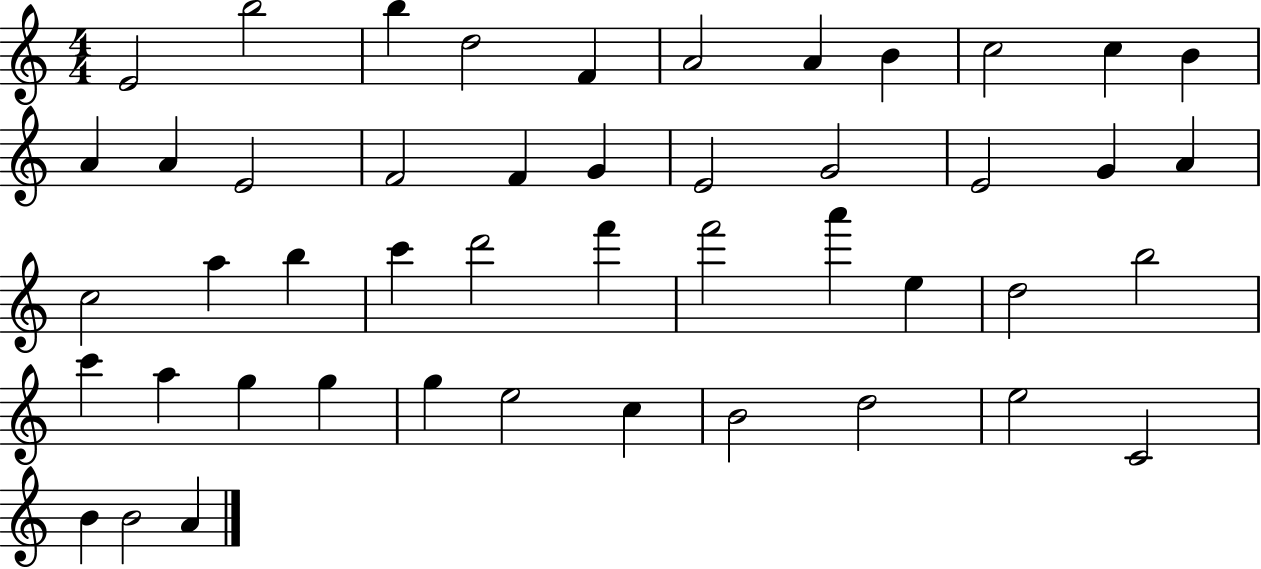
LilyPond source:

{
  \clef treble
  \numericTimeSignature
  \time 4/4
  \key c \major
  e'2 b''2 | b''4 d''2 f'4 | a'2 a'4 b'4 | c''2 c''4 b'4 | \break a'4 a'4 e'2 | f'2 f'4 g'4 | e'2 g'2 | e'2 g'4 a'4 | \break c''2 a''4 b''4 | c'''4 d'''2 f'''4 | f'''2 a'''4 e''4 | d''2 b''2 | \break c'''4 a''4 g''4 g''4 | g''4 e''2 c''4 | b'2 d''2 | e''2 c'2 | \break b'4 b'2 a'4 | \bar "|."
}